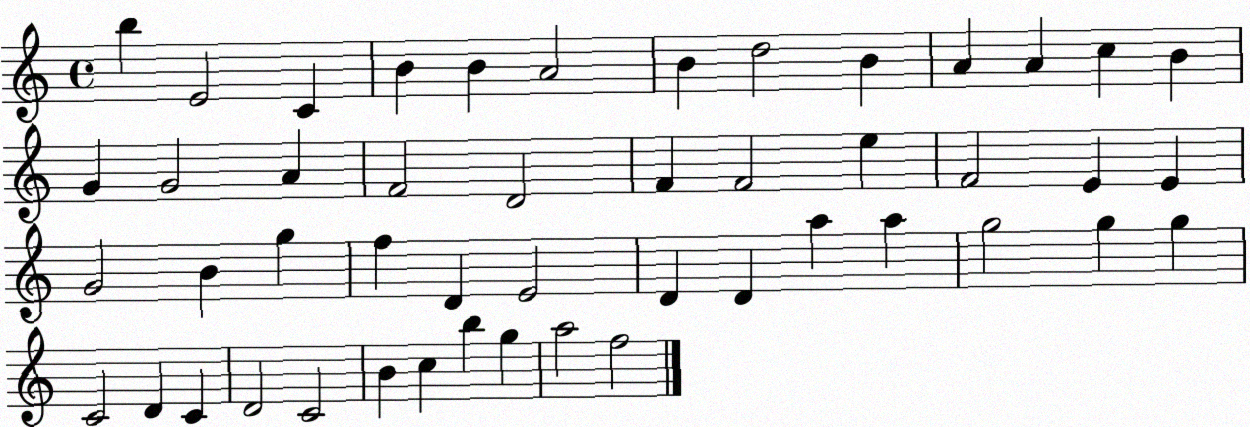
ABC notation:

X:1
T:
M:C
L:1/8
K:C
b2 E4 C2 | B2 B2 A4 | B2 d4 B2 | A2 A2 c2 B2 |
G2 G4 A2 | F4 D4 | F2 F4 e2 | F4 E2 E2 |
G4 B2 g2 | f2 D2 E4 | D2 D2 a2 a2 | g4 g2 g2 |
C4 D2 C2 | D4 C4 | B2 c2 b2 g2 | a4 f4 |]